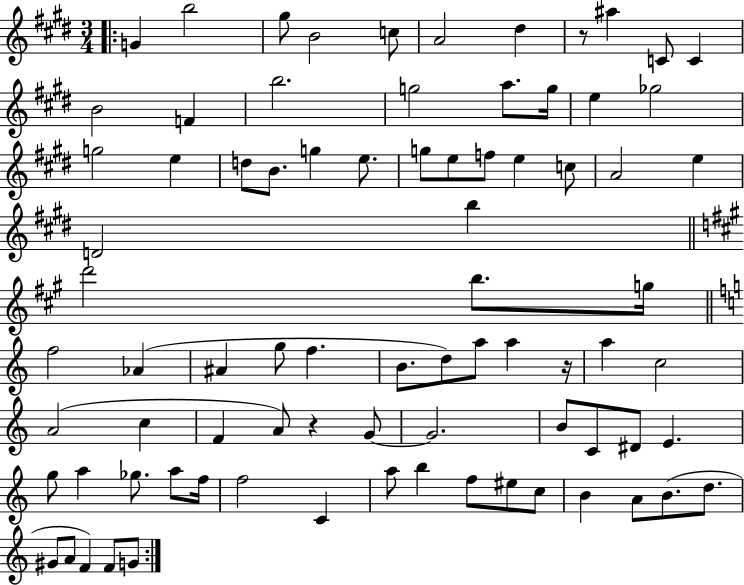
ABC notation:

X:1
T:
M:3/4
L:1/8
K:E
|: =G2 b4 | g B4 =c | A4 d2 | z ^a2 =C =C2 |
B4 =F2 | b6 | =g4 a3/2 =g/2 | e2 _g4 |
=g4 e2 | =d B3/2 =g2 e3/2 | =g e =f e2 =c | A4 e2 |
=D4 b2 ||
K:A
d'4 b3/2 =g/2 ||
K:C
f4 (_A2 | ^A2 g f3 | B3/2 d) a a2 z/2 | a2 c4 |
(A4 c2 | F2 A) z2 G- | G6 | B C ^D E3 |
g a2 _g3/2 a f/2 | f4 C2 | a b2 f ^e c | B2 A (B3/2 d3/2 |
^G A F2) F =G :|